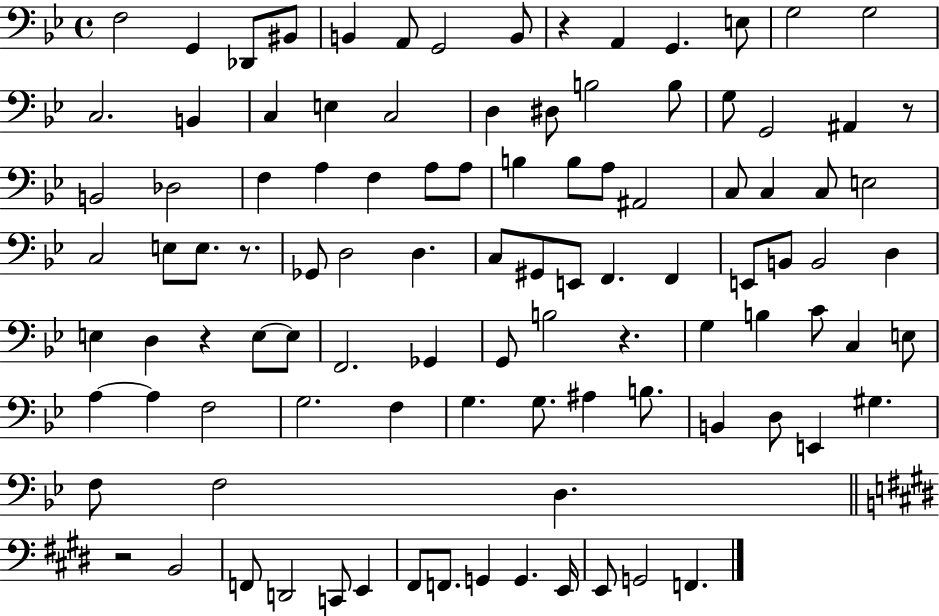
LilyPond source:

{
  \clef bass
  \time 4/4
  \defaultTimeSignature
  \key bes \major
  f2 g,4 des,8 bis,8 | b,4 a,8 g,2 b,8 | r4 a,4 g,4. e8 | g2 g2 | \break c2. b,4 | c4 e4 c2 | d4 dis8 b2 b8 | g8 g,2 ais,4 r8 | \break b,2 des2 | f4 a4 f4 a8 a8 | b4 b8 a8 ais,2 | c8 c4 c8 e2 | \break c2 e8 e8. r8. | ges,8 d2 d4. | c8 gis,8 e,8 f,4. f,4 | e,8 b,8 b,2 d4 | \break e4 d4 r4 e8~ e8 | f,2. ges,4 | g,8 b2 r4. | g4 b4 c'8 c4 e8 | \break a4~ a4 f2 | g2. f4 | g4. g8. ais4 b8. | b,4 d8 e,4 gis4. | \break f8 f2 d4. | \bar "||" \break \key e \major r2 b,2 | f,8 d,2 c,8 e,4 | fis,8 f,8. g,4 g,4. e,16 | e,8 g,2 f,4. | \break \bar "|."
}